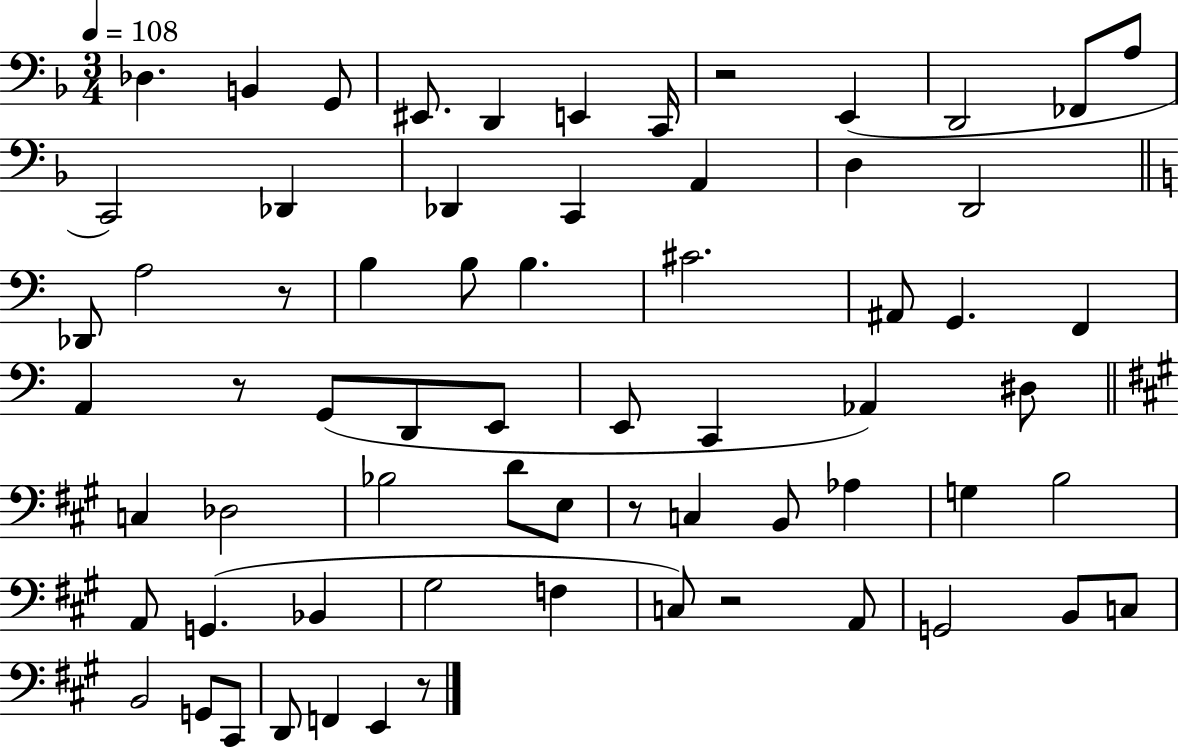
{
  \clef bass
  \numericTimeSignature
  \time 3/4
  \key f \major
  \tempo 4 = 108
  des4. b,4 g,8 | eis,8. d,4 e,4 c,16 | r2 e,4( | d,2 fes,8 a8 | \break c,2) des,4 | des,4 c,4 a,4 | d4 d,2 | \bar "||" \break \key a \minor des,8 a2 r8 | b4 b8 b4. | cis'2. | ais,8 g,4. f,4 | \break a,4 r8 g,8( d,8 e,8 | e,8 c,4 aes,4) dis8 | \bar "||" \break \key a \major c4 des2 | bes2 d'8 e8 | r8 c4 b,8 aes4 | g4 b2 | \break a,8 g,4.( bes,4 | gis2 f4 | c8) r2 a,8 | g,2 b,8 c8 | \break b,2 g,8 cis,8 | d,8 f,4 e,4 r8 | \bar "|."
}